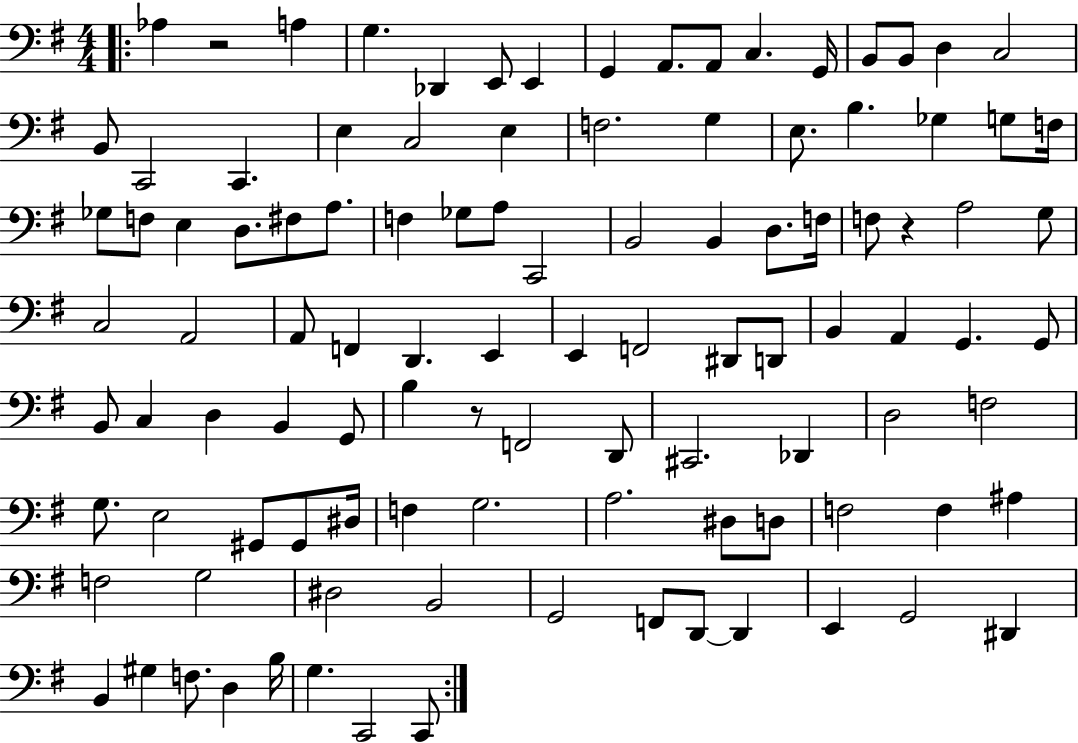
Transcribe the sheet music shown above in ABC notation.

X:1
T:
M:4/4
L:1/8
K:G clef=bass
|: _A,2 z4 =A,2 | G,3 _D,,2 E,, E,,2 | G,,2 A,,3/2 A,, C,3 G,,/2 | B,, B,, D,2 C,4 |
B,, C,,4 C,,3 | E,2 C,4 E,2 | =F,6 G,2 | E,3/2 B,3 _G,2 =G, =F,/2 |
_G, =F, E,2 D,3/2 ^F, A,3/2 | =F,2 _G, A, C,,4 | B,,4 B,,2 D,3/2 =F,/2 | =F, z2 A,4 G, |
C,4 A,,4 | A,, =F,,2 D,,3 E,,2 | E,,2 =F,,4 ^D,, =D,, | B,,2 A,,2 G,,3 G,, |
B,, C,2 D,2 B,,2 G,, | B,2 z =F,,4 D,, | ^C,,6 _D,,2 | D,4 =F,4 |
G,3/2 E,4 ^G,, ^G,, ^D,/2 | =F,2 G,6 | A,6 ^D, =D, | =F,4 =F,2 ^A,2 |
=F,4 G,4 | ^D,4 B,,4 | G,,4 =F,, D,,- D,,2 | E,,2 G,,4 ^D,,2 |
B,,2 ^G,2 =F,3/2 D,2 B,/2 | G,3 C,,4 C,, :|